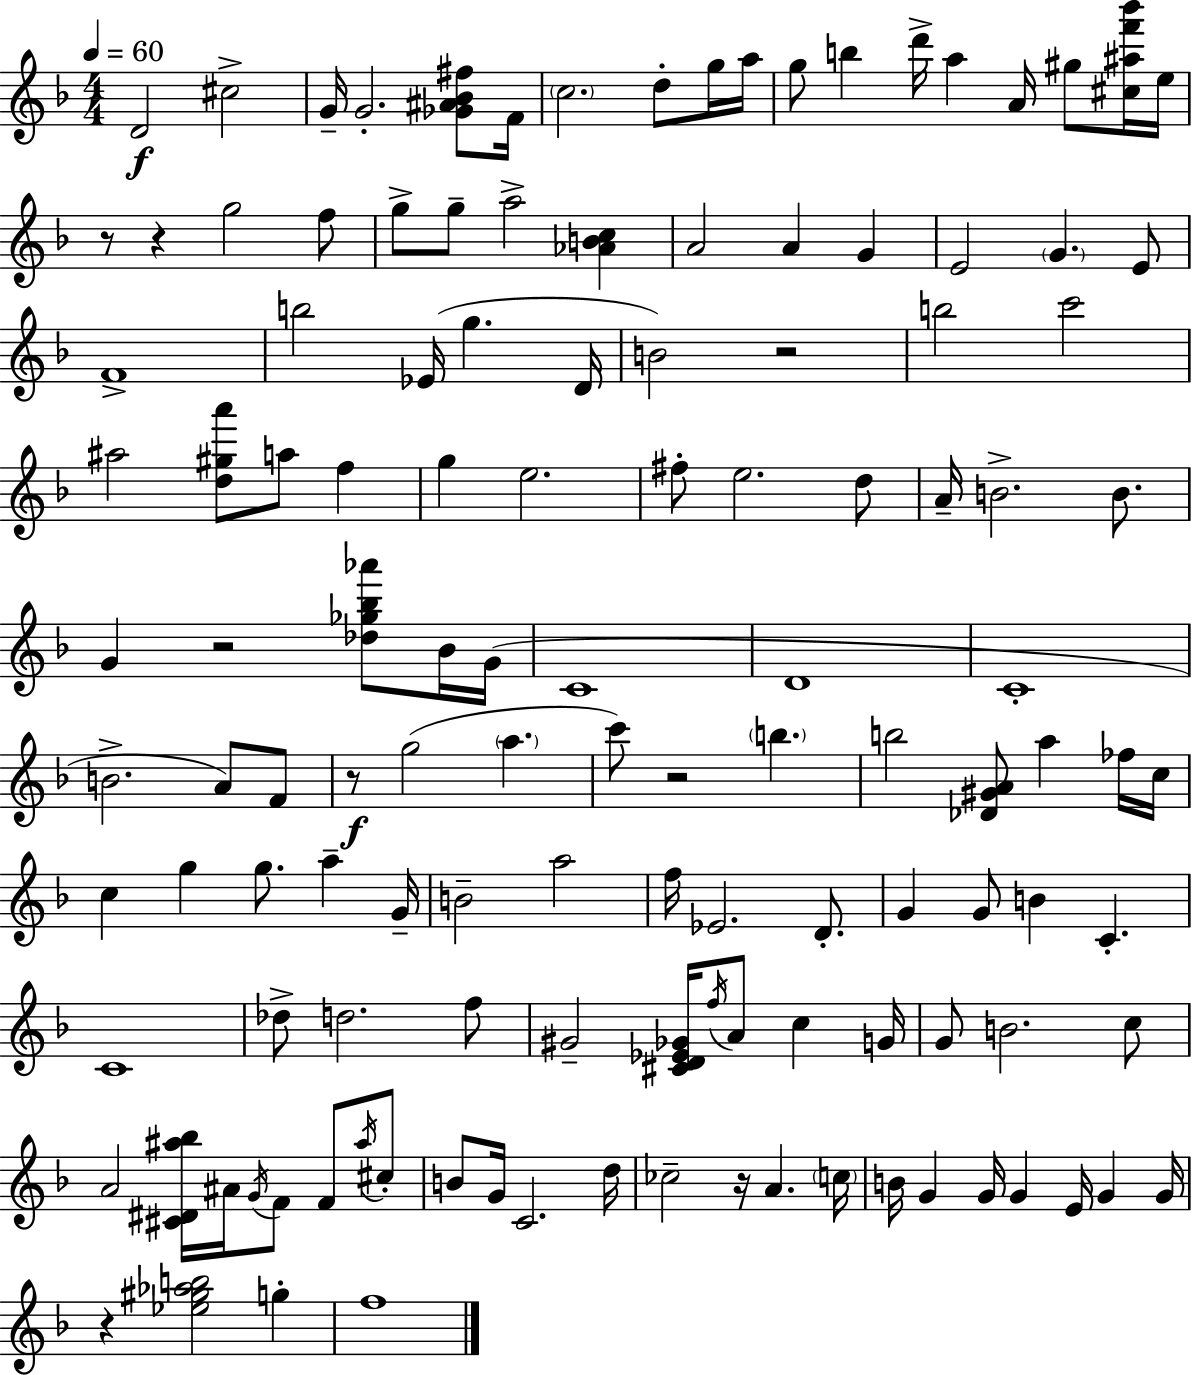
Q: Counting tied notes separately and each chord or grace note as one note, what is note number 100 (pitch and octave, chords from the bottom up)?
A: G4